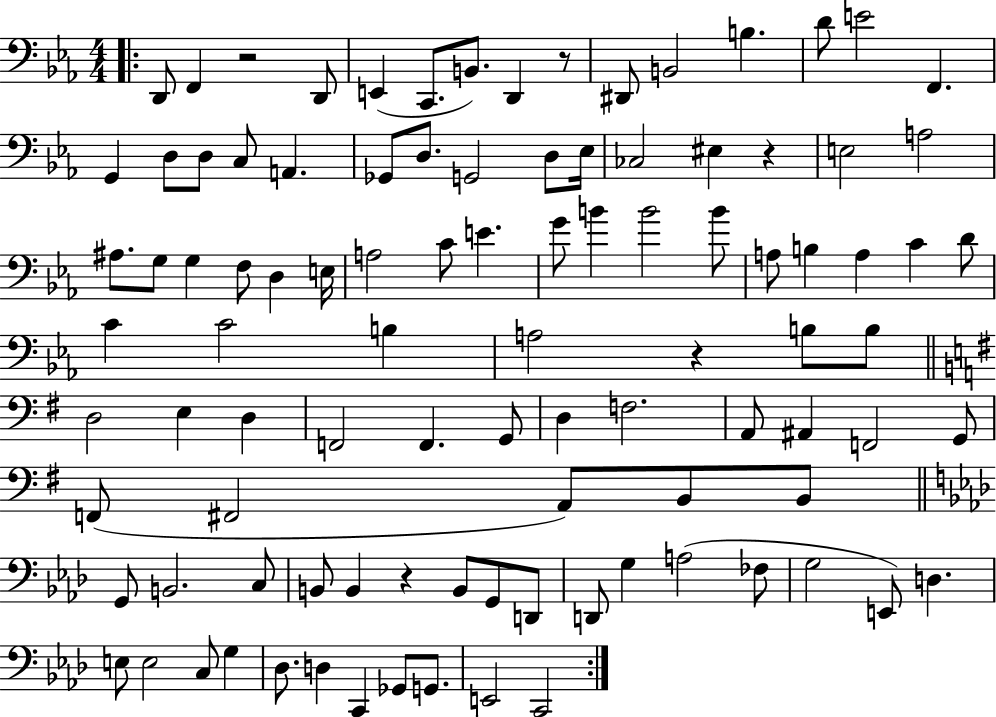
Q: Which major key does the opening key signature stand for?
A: Eb major